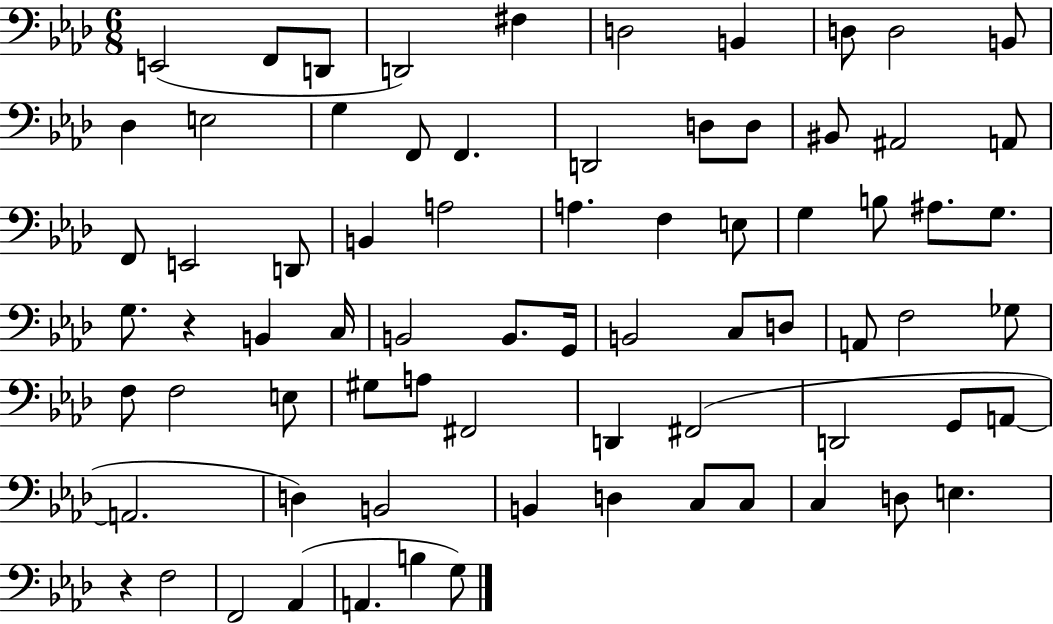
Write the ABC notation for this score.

X:1
T:
M:6/8
L:1/8
K:Ab clef=bass
(=E,,4 F,, =D,, | =D,,4) ^F,2 | =D,4 =B,,2 | =D, =D,4 =B,, |
D,2 =E,4 | G,2 F,, F,,3 | =D,,4 =D, =D, | ^B,, ^A,,4 =A,, |
F,, =E,,4 =D,, | =B,,2 =A,4 | =A,3 F,2 =E, | G,2 =B, ^A,3/2 G,3/2 |
G,3/2 z2 =B,,2 C,/2 | =B,,4 =B,,3/2 G,,/2 | =B,,4 C, =D, | =A,, F,4 _G, |
F, F,4 =E, | ^G, =A, ^F,,4 | =D,,2 (^F,,4 | =D,,4 G,, =A,,- |
=A,,6 | =D,2) =B,,4 | =B,,2 =D,2 C, C, | C,2 =D, =E,3 |
z2 F,4 | F,,4 (A,,2 | =A,,3 =B,2 G,) |]